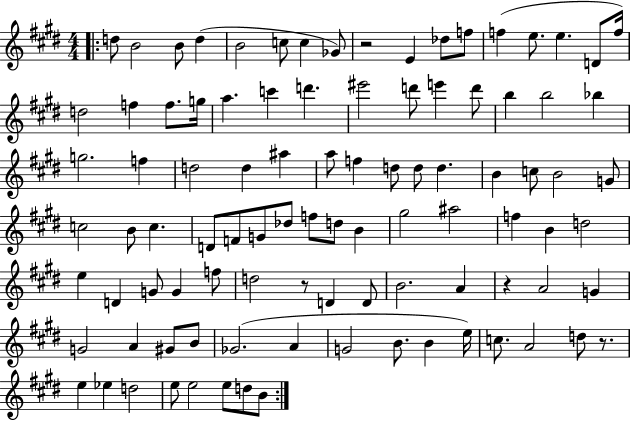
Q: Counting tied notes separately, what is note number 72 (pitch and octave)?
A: G4